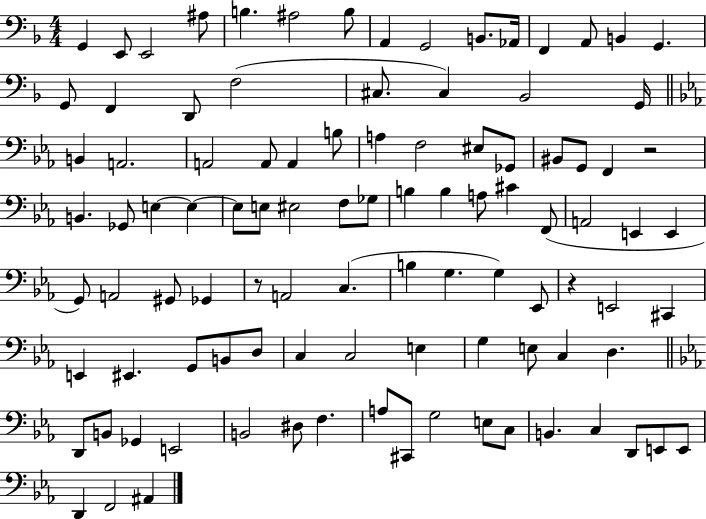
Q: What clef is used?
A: bass